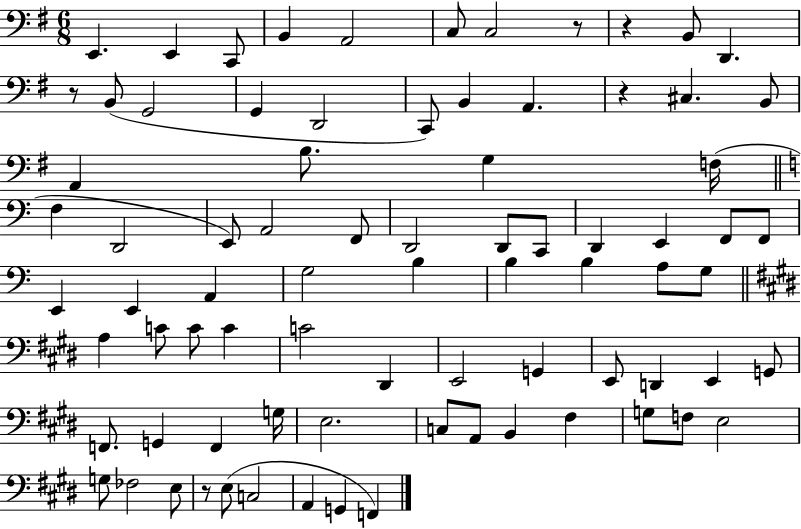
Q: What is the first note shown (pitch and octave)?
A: E2